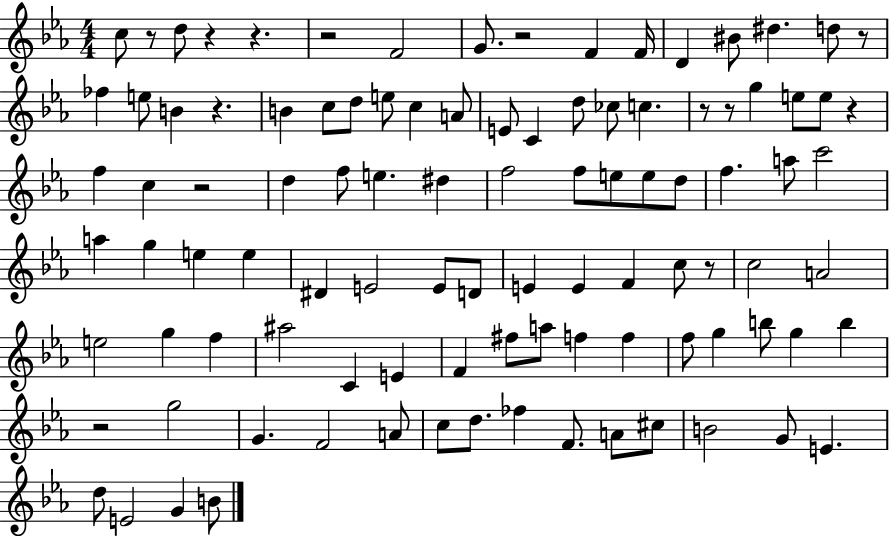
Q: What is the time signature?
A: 4/4